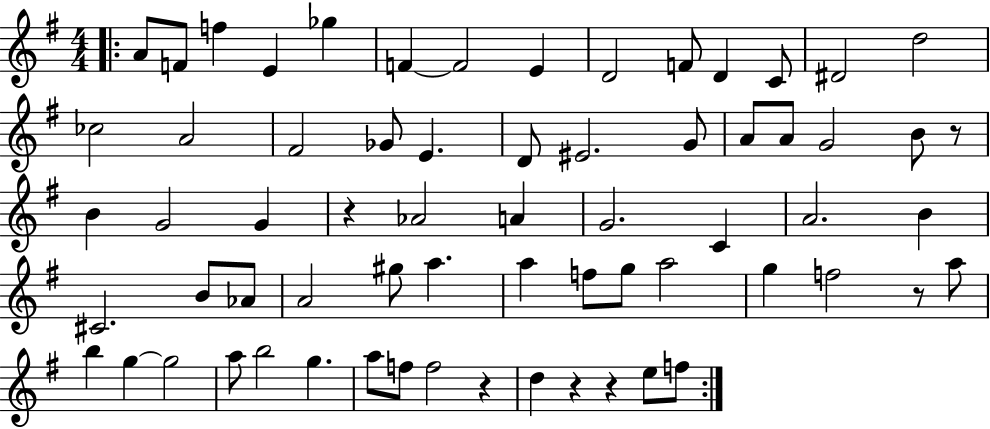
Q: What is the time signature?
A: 4/4